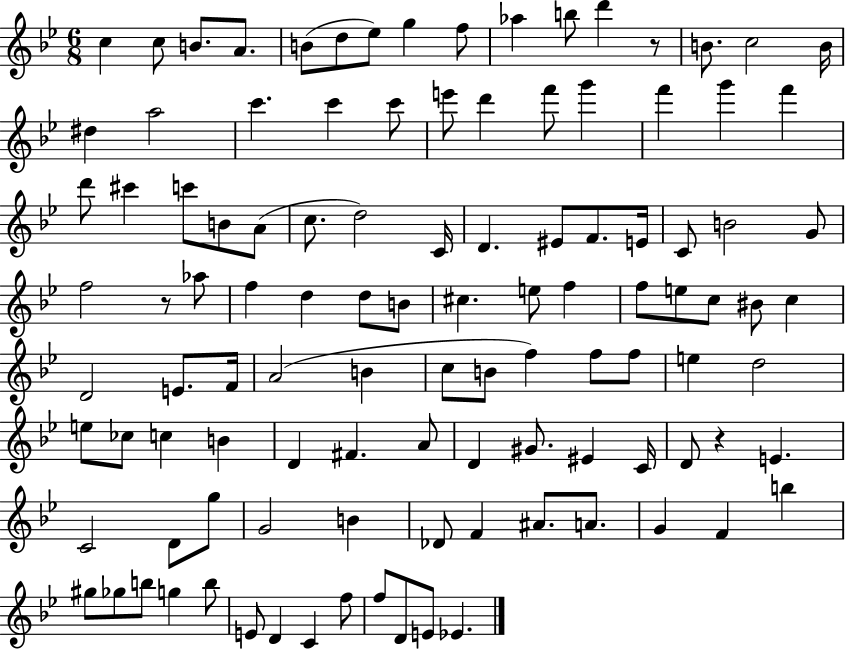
C5/q C5/e B4/e. A4/e. B4/e D5/e Eb5/e G5/q F5/e Ab5/q B5/e D6/q R/e B4/e. C5/h B4/s D#5/q A5/h C6/q. C6/q C6/e E6/e D6/q F6/e G6/q F6/q G6/q F6/q D6/e C#6/q C6/e B4/e A4/e C5/e. D5/h C4/s D4/q. E#4/e F4/e. E4/s C4/e B4/h G4/e F5/h R/e Ab5/e F5/q D5/q D5/e B4/e C#5/q. E5/e F5/q F5/e E5/e C5/e B#4/e C5/q D4/h E4/e. F4/s A4/h B4/q C5/e B4/e F5/q F5/e F5/e E5/q D5/h E5/e Cb5/e C5/q B4/q D4/q F#4/q. A4/e D4/q G#4/e. E#4/q C4/s D4/e R/q E4/q. C4/h D4/e G5/e G4/h B4/q Db4/e F4/q A#4/e. A4/e. G4/q F4/q B5/q G#5/e Gb5/e B5/e G5/q B5/e E4/e D4/q C4/q F5/e F5/e D4/e E4/e Eb4/q.